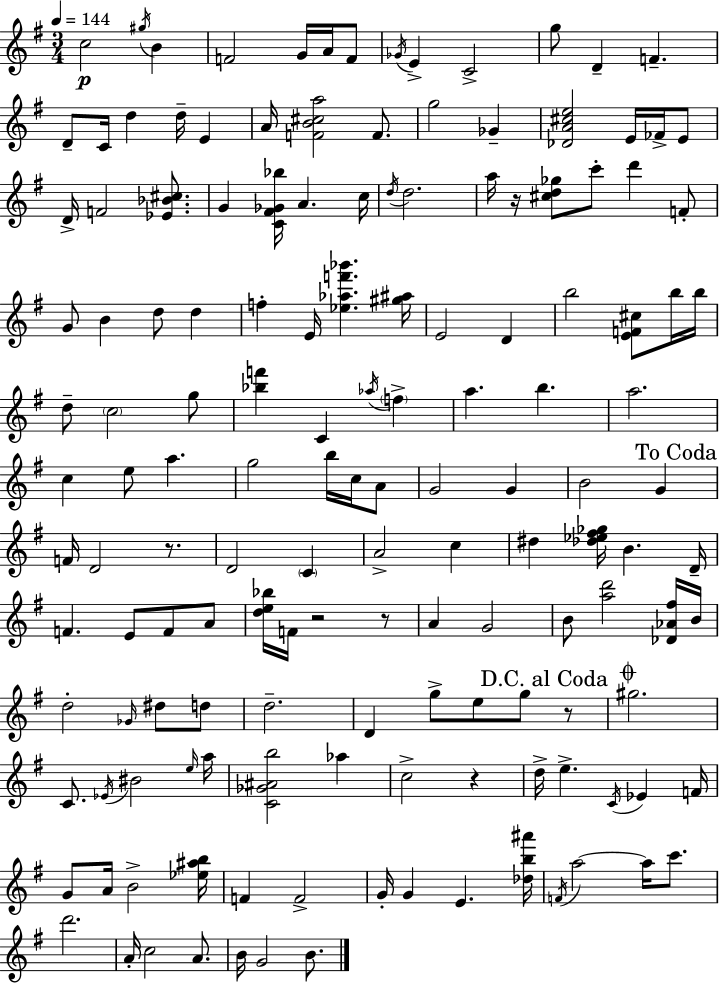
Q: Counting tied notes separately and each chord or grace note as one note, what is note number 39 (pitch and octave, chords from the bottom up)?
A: C6